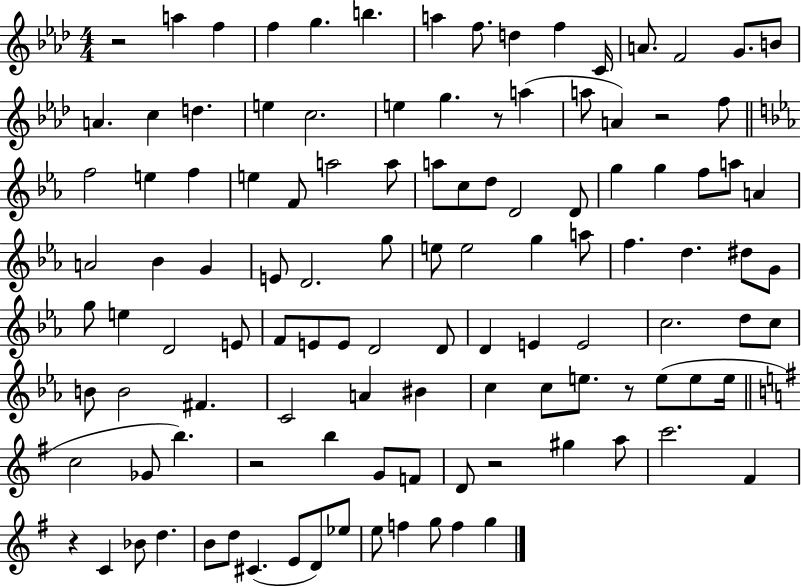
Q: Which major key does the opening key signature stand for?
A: Ab major